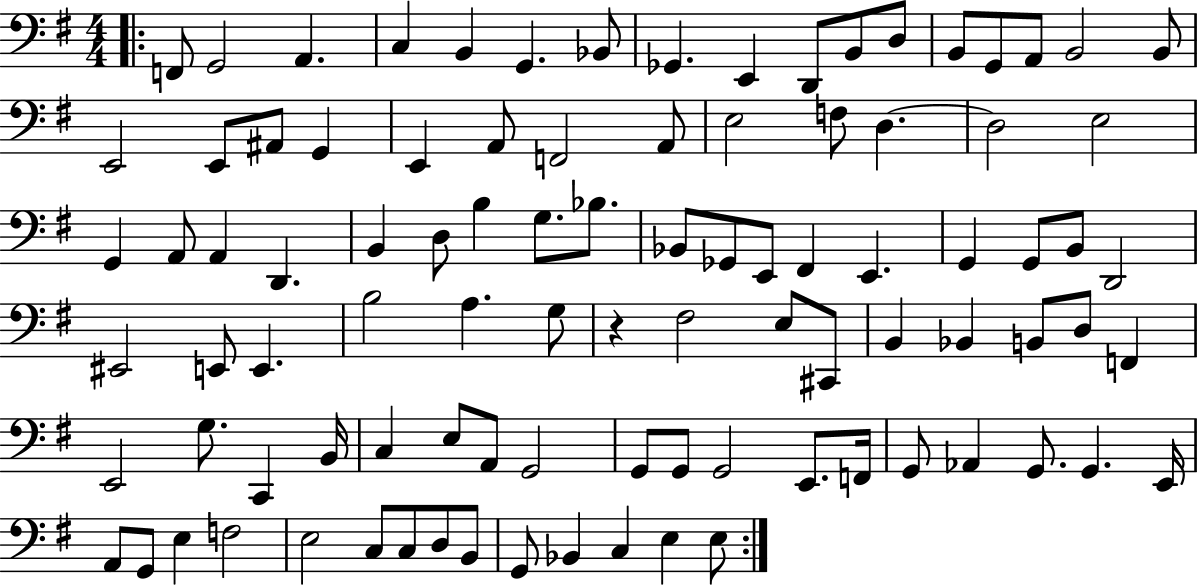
{
  \clef bass
  \numericTimeSignature
  \time 4/4
  \key g \major
  \repeat volta 2 { \bar ".|:" f,8 g,2 a,4. | c4 b,4 g,4. bes,8 | ges,4. e,4 d,8 b,8 d8 | b,8 g,8 a,8 b,2 b,8 | \break e,2 e,8 ais,8 g,4 | e,4 a,8 f,2 a,8 | e2 f8 d4.~ | d2 e2 | \break g,4 a,8 a,4 d,4. | b,4 d8 b4 g8. bes8. | bes,8 ges,8 e,8 fis,4 e,4. | g,4 g,8 b,8 d,2 | \break eis,2 e,8 e,4. | b2 a4. g8 | r4 fis2 e8 cis,8 | b,4 bes,4 b,8 d8 f,4 | \break e,2 g8. c,4 b,16 | c4 e8 a,8 g,2 | g,8 g,8 g,2 e,8. f,16 | g,8 aes,4 g,8. g,4. e,16 | \break a,8 g,8 e4 f2 | e2 c8 c8 d8 b,8 | g,8 bes,4 c4 e4 e8 | }
}